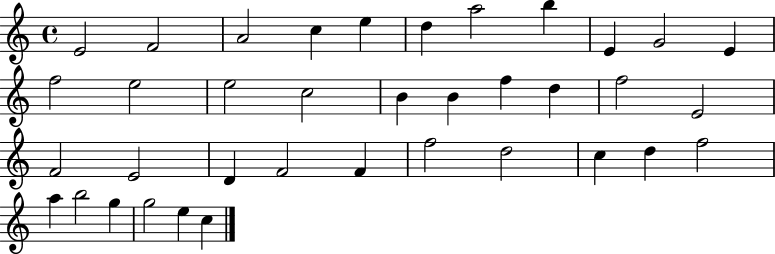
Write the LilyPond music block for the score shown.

{
  \clef treble
  \time 4/4
  \defaultTimeSignature
  \key c \major
  e'2 f'2 | a'2 c''4 e''4 | d''4 a''2 b''4 | e'4 g'2 e'4 | \break f''2 e''2 | e''2 c''2 | b'4 b'4 f''4 d''4 | f''2 e'2 | \break f'2 e'2 | d'4 f'2 f'4 | f''2 d''2 | c''4 d''4 f''2 | \break a''4 b''2 g''4 | g''2 e''4 c''4 | \bar "|."
}